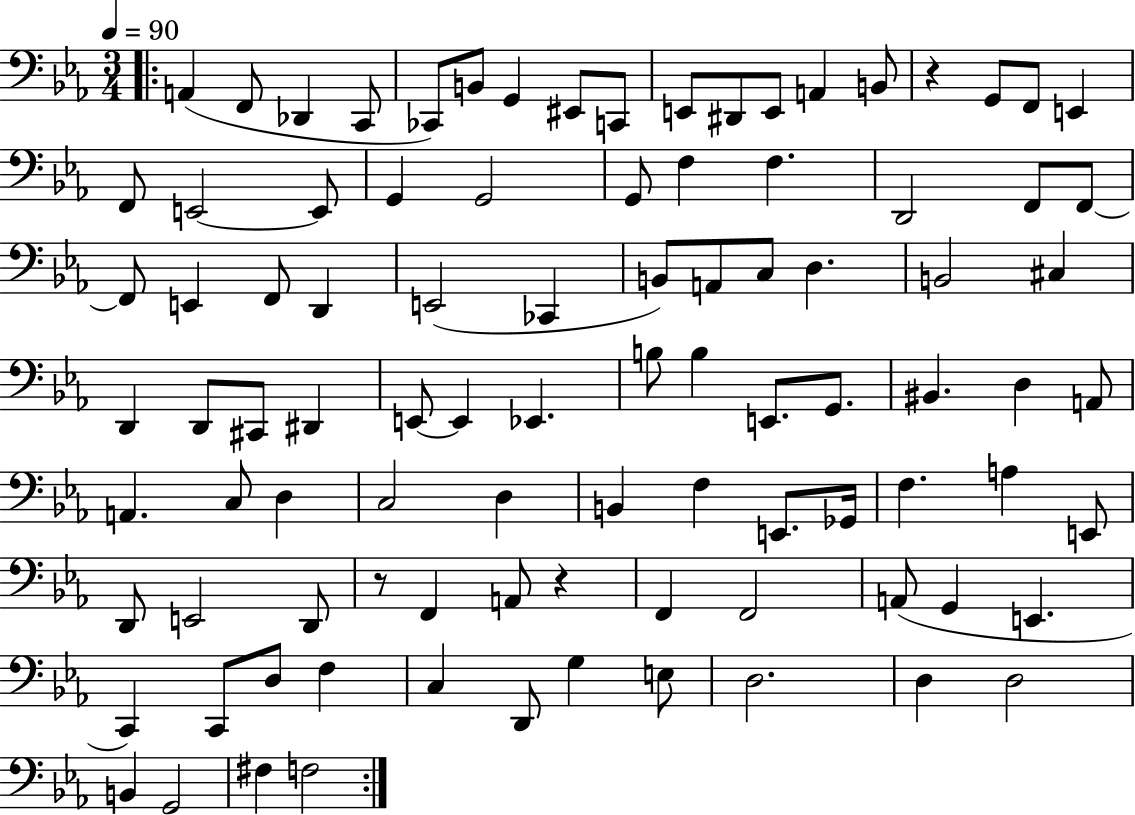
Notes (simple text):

A2/q F2/e Db2/q C2/e Cb2/e B2/e G2/q E#2/e C2/e E2/e D#2/e E2/e A2/q B2/e R/q G2/e F2/e E2/q F2/e E2/h E2/e G2/q G2/h G2/e F3/q F3/q. D2/h F2/e F2/e F2/e E2/q F2/e D2/q E2/h Cb2/q B2/e A2/e C3/e D3/q. B2/h C#3/q D2/q D2/e C#2/e D#2/q E2/e E2/q Eb2/q. B3/e B3/q E2/e. G2/e. B#2/q. D3/q A2/e A2/q. C3/e D3/q C3/h D3/q B2/q F3/q E2/e. Gb2/s F3/q. A3/q E2/e D2/e E2/h D2/e R/e F2/q A2/e R/q F2/q F2/h A2/e G2/q E2/q. C2/q C2/e D3/e F3/q C3/q D2/e G3/q E3/e D3/h. D3/q D3/h B2/q G2/h F#3/q F3/h